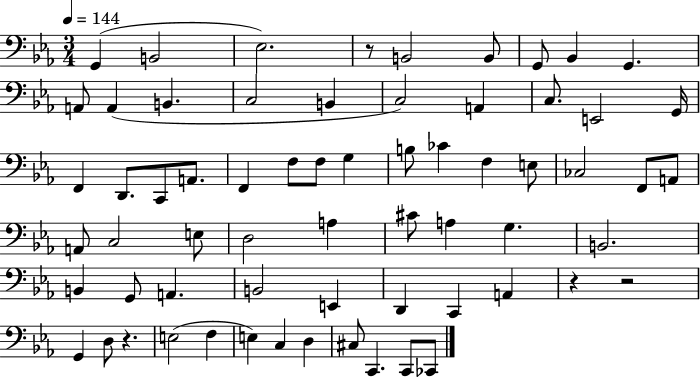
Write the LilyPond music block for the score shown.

{
  \clef bass
  \numericTimeSignature
  \time 3/4
  \key ees \major
  \tempo 4 = 144
  g,4( b,2 | ees2.) | r8 b,2 b,8 | g,8 bes,4 g,4. | \break a,8 a,4( b,4. | c2 b,4 | c2) a,4 | c8. e,2 g,16 | \break f,4 d,8. c,8 a,8. | f,4 f8 f8 g4 | b8 ces'4 f4 e8 | ces2 f,8 a,8 | \break a,8 c2 e8 | d2 a4 | cis'8 a4 g4. | b,2. | \break b,4 g,8 a,4. | b,2 e,4 | d,4 c,4 a,4 | r4 r2 | \break g,4 d8 r4. | e2( f4 | e4) c4 d4 | cis8 c,4. c,8 ces,8 | \break \bar "|."
}